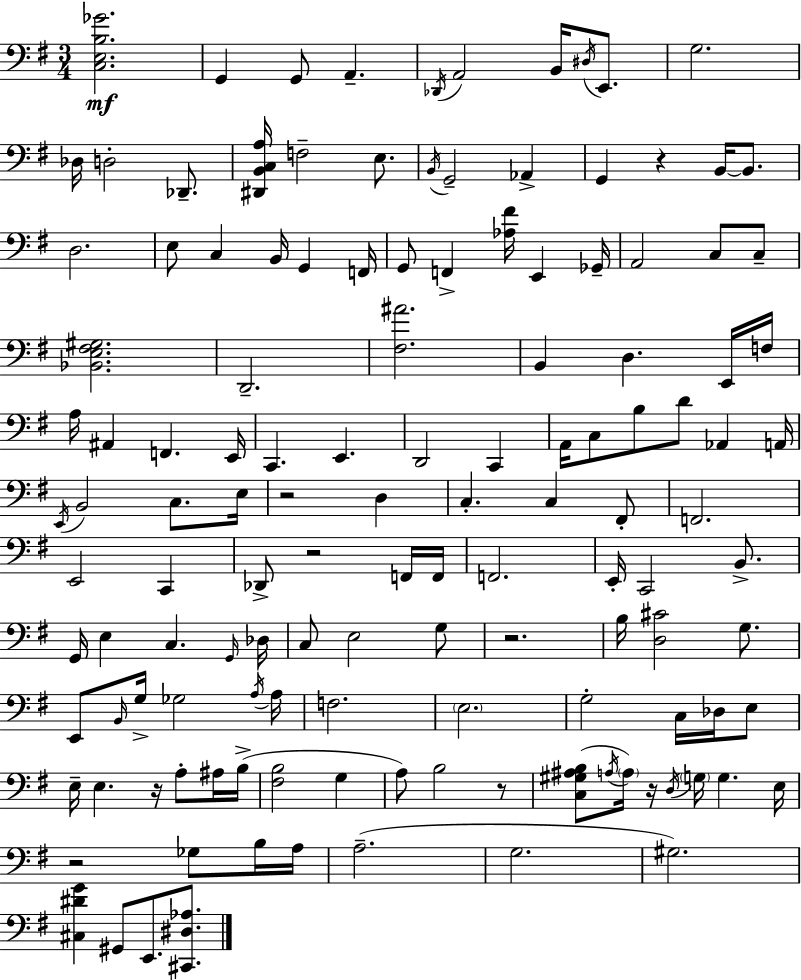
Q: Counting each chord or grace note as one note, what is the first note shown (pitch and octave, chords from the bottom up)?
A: [C3,E3,B3,Gb4]